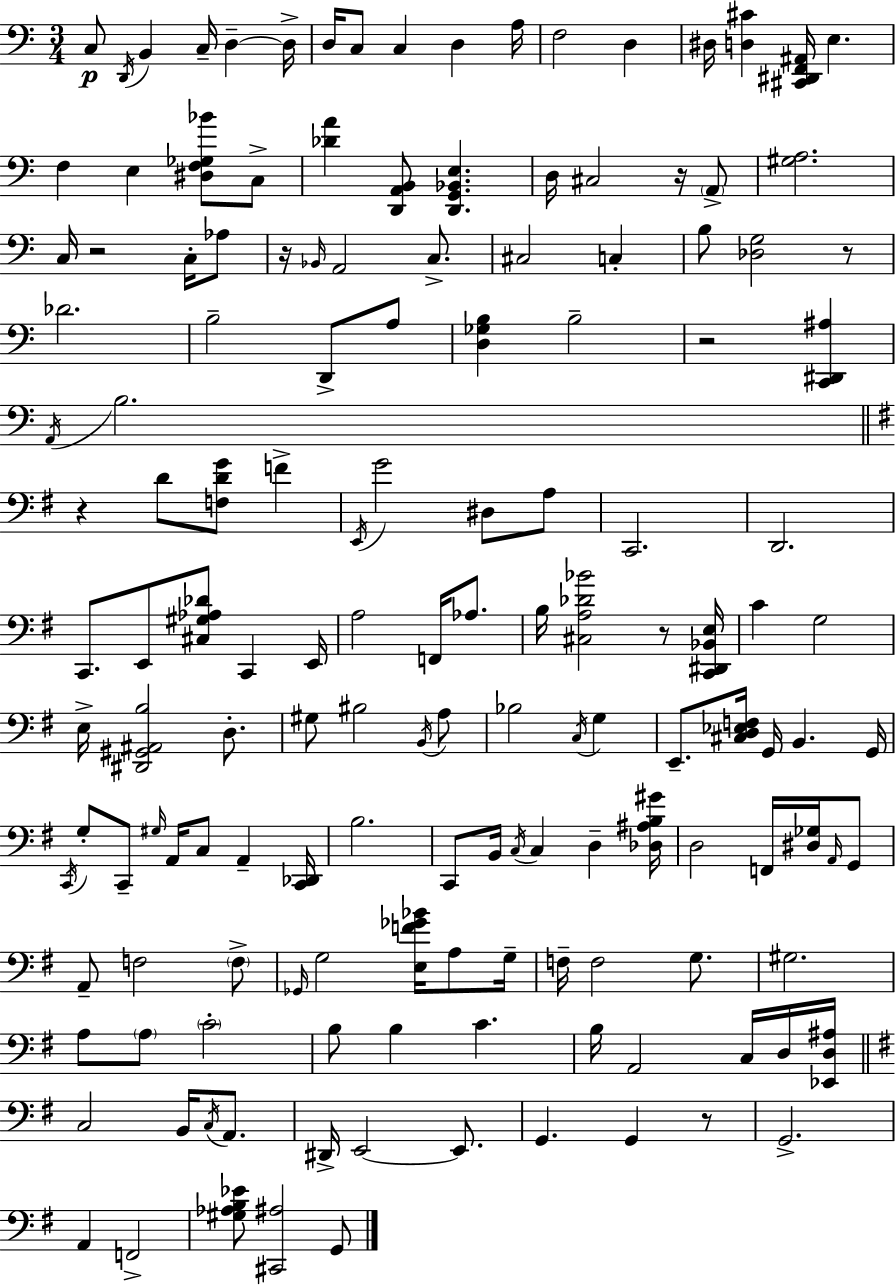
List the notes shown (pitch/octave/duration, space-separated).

C3/e {D2/s} B2/q C3/s D3/q D3/s D3/s C3/e C3/q D3/q A3/s F3/h D3/q D#3/s [D3,C#4]/q [C#2,D#2,F2,A#2]/s E3/q. F3/q E3/q [D#3,F3,Gb3,Bb4]/e C3/e [Db4,A4]/q [D2,A2,B2]/e [D2,G2,Bb2,E3]/q. D3/s C#3/h R/s A2/e [G#3,A3]/h. C3/s R/h C3/s Ab3/e R/s {Bb2/s} A2/h C3/e. C#3/h C3/q B3/e [Db3,G3]/h R/e Db4/h. B3/h D2/e A3/e [D3,Gb3,B3]/q B3/h R/h [C2,D#2,A#3]/q {A2/s} B3/h. R/q D4/e [F3,D4,G4]/e F4/q {E2/s} G4/h D#3/e A3/e C2/h. D2/h. C2/e. E2/e [C#3,G#3,Ab3,Db4]/e C2/q E2/s A3/h F2/s Ab3/e. B3/s [C#3,A3,Db4,Bb4]/h R/e [C2,D#2,Bb2,E3]/s C4/q G3/h E3/s [D#2,G#2,A#2,B3]/h D3/e. G#3/e B#3/h {B2/s} A3/e Bb3/h {C3/s} G3/q E2/e. [C#3,D3,Eb3,F3]/s G2/s B2/q. G2/s {C2/s} G3/e C2/e {G#3/s} A2/s C3/e A2/q [C2,Db2]/s B3/h. C2/e B2/s {C3/s} C3/q D3/q [Db3,A#3,B3,G#4]/s D3/h F2/s [D#3,Gb3]/s {A2/s} G2/e A2/e F3/h F3/e {Gb2/s} G3/h [E3,F4,Gb4,Bb4]/s A3/e G3/s F3/s F3/h G3/e. G#3/h. A3/e A3/e C4/h B3/e B3/q C4/q. B3/s A2/h C3/s D3/s [Eb2,D3,A#3]/s C3/h B2/s {C3/s} A2/e. D#2/s E2/h E2/e. G2/q. G2/q R/e G2/h. A2/q F2/h [G#3,Ab3,B3,Eb4]/e [C#2,A#3]/h G2/e